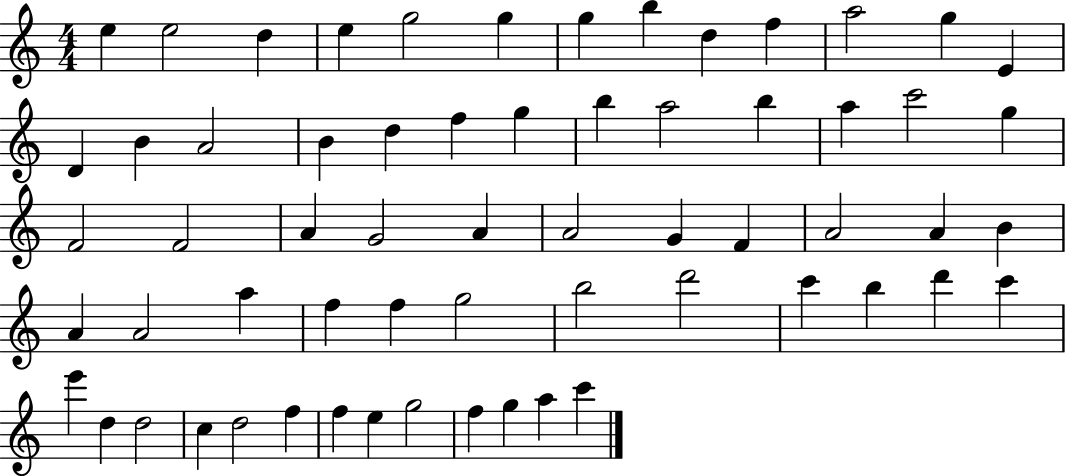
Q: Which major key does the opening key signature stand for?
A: C major